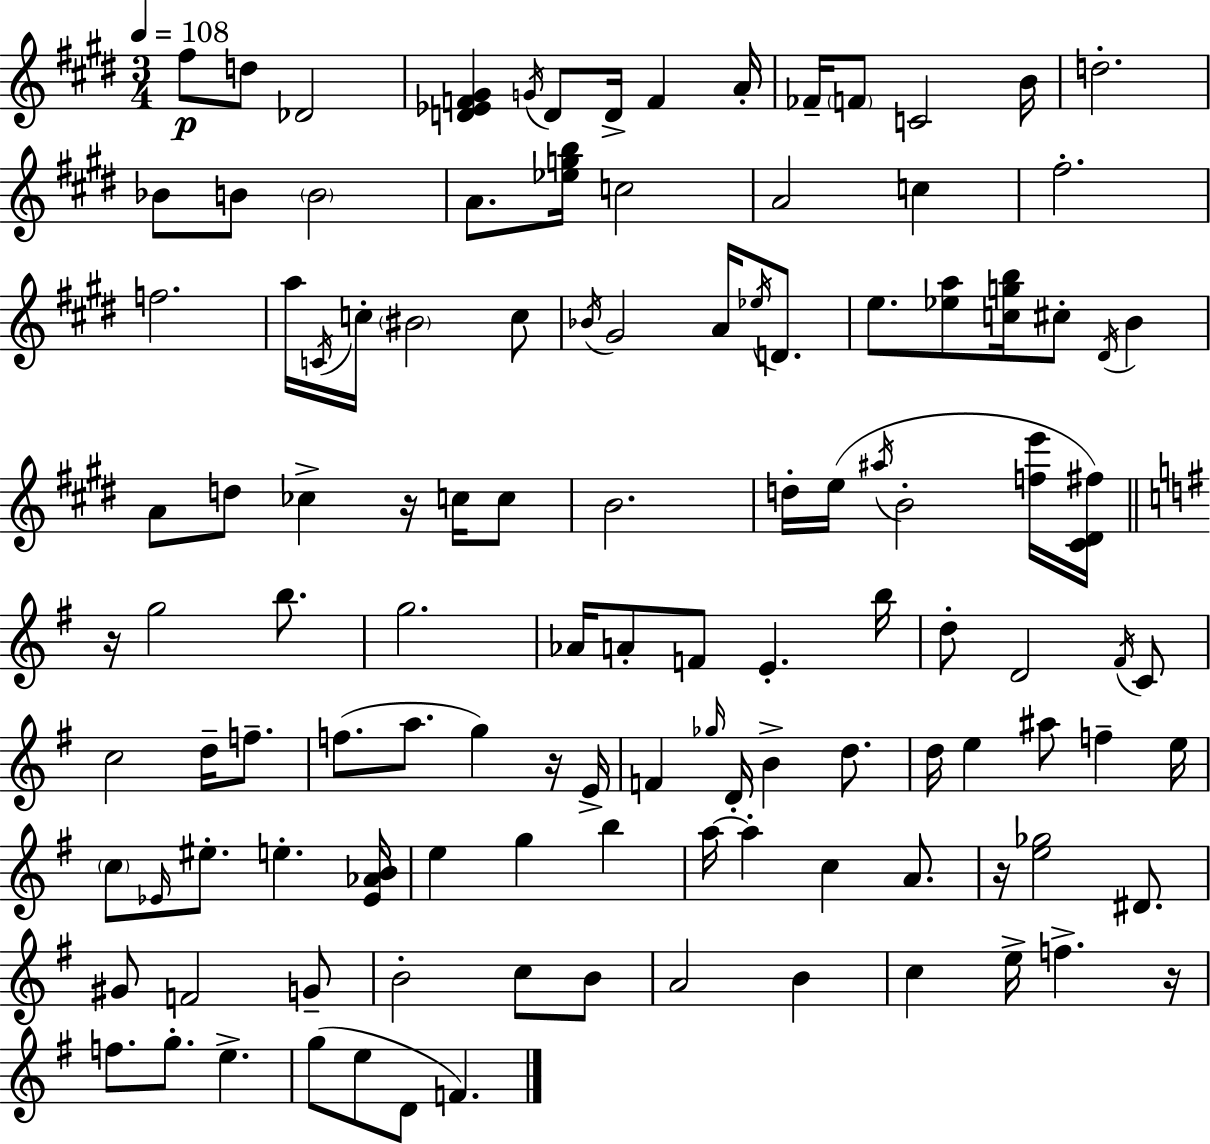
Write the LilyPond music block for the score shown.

{
  \clef treble
  \numericTimeSignature
  \time 3/4
  \key e \major
  \tempo 4 = 108
  fis''8\p d''8 des'2 | <d' ees' f' gis'>4 \acciaccatura { g'16 } d'8 d'16-> f'4 a'16-. | fes'16-- \parenthesize f'8 c'2 b'16 | d''2.-. | \break bes'8 b'8 \parenthesize b'2 | a'8. <ees'' g'' b''>16 c''2 | a'2 c''4 | fis''2.-. | \break f''2. | a''16 \acciaccatura { c'16 } c''16-. \parenthesize bis'2 c''8 | \acciaccatura { bes'16 } gis'2 a'16 \acciaccatura { ees''16 } d'8. | e''8. <ees'' a''>8 <c'' g'' b''>16 cis''8-. \acciaccatura { dis'16 } b'4 | \break a'8 d''8 ces''4-> r16 c''16 c''8 | b'2. | d''16-. e''16( \acciaccatura { ais''16 } b'2-. <f'' e'''>16 <cis' dis' fis''>16) | \bar "||" \break \key g \major r16 g''2 b''8. | g''2. | aes'16 a'8-. f'8 e'4.-. b''16 | d''8-. d'2 \acciaccatura { fis'16 } c'8 | \break c''2 d''16-- f''8.-- | f''8.( a''8. g''4) r16 e'16-> | f'4 \grace { ges''16 } d'16-. b'4-> d''8. | d''16 e''4 ais''8 f''4-- e''16 | \break \parenthesize c''8 \grace { ees'16 } eis''8.-. e''4.-. <ees' aes' b'>16 | e''4 g''4 b''4 | a''16~ a''4-. c''4 a'8. | r16 <e'' ges''>2 dis'8. | \break gis'8 f'2 g'8-- | b'2-. c''8 b'8 | a'2 b'4 | c''4 e''16-> f''4.-> r16 | \break f''8. g''8.-. e''4.-> | g''8( e''8 d'8 f'4.) | \bar "|."
}